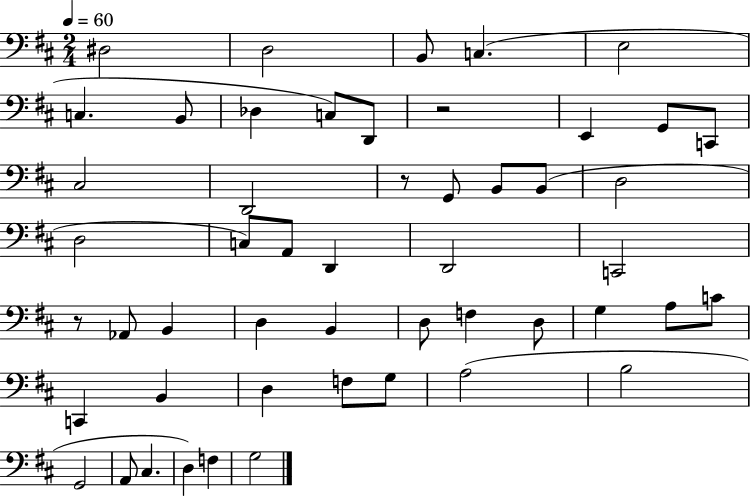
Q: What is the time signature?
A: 2/4